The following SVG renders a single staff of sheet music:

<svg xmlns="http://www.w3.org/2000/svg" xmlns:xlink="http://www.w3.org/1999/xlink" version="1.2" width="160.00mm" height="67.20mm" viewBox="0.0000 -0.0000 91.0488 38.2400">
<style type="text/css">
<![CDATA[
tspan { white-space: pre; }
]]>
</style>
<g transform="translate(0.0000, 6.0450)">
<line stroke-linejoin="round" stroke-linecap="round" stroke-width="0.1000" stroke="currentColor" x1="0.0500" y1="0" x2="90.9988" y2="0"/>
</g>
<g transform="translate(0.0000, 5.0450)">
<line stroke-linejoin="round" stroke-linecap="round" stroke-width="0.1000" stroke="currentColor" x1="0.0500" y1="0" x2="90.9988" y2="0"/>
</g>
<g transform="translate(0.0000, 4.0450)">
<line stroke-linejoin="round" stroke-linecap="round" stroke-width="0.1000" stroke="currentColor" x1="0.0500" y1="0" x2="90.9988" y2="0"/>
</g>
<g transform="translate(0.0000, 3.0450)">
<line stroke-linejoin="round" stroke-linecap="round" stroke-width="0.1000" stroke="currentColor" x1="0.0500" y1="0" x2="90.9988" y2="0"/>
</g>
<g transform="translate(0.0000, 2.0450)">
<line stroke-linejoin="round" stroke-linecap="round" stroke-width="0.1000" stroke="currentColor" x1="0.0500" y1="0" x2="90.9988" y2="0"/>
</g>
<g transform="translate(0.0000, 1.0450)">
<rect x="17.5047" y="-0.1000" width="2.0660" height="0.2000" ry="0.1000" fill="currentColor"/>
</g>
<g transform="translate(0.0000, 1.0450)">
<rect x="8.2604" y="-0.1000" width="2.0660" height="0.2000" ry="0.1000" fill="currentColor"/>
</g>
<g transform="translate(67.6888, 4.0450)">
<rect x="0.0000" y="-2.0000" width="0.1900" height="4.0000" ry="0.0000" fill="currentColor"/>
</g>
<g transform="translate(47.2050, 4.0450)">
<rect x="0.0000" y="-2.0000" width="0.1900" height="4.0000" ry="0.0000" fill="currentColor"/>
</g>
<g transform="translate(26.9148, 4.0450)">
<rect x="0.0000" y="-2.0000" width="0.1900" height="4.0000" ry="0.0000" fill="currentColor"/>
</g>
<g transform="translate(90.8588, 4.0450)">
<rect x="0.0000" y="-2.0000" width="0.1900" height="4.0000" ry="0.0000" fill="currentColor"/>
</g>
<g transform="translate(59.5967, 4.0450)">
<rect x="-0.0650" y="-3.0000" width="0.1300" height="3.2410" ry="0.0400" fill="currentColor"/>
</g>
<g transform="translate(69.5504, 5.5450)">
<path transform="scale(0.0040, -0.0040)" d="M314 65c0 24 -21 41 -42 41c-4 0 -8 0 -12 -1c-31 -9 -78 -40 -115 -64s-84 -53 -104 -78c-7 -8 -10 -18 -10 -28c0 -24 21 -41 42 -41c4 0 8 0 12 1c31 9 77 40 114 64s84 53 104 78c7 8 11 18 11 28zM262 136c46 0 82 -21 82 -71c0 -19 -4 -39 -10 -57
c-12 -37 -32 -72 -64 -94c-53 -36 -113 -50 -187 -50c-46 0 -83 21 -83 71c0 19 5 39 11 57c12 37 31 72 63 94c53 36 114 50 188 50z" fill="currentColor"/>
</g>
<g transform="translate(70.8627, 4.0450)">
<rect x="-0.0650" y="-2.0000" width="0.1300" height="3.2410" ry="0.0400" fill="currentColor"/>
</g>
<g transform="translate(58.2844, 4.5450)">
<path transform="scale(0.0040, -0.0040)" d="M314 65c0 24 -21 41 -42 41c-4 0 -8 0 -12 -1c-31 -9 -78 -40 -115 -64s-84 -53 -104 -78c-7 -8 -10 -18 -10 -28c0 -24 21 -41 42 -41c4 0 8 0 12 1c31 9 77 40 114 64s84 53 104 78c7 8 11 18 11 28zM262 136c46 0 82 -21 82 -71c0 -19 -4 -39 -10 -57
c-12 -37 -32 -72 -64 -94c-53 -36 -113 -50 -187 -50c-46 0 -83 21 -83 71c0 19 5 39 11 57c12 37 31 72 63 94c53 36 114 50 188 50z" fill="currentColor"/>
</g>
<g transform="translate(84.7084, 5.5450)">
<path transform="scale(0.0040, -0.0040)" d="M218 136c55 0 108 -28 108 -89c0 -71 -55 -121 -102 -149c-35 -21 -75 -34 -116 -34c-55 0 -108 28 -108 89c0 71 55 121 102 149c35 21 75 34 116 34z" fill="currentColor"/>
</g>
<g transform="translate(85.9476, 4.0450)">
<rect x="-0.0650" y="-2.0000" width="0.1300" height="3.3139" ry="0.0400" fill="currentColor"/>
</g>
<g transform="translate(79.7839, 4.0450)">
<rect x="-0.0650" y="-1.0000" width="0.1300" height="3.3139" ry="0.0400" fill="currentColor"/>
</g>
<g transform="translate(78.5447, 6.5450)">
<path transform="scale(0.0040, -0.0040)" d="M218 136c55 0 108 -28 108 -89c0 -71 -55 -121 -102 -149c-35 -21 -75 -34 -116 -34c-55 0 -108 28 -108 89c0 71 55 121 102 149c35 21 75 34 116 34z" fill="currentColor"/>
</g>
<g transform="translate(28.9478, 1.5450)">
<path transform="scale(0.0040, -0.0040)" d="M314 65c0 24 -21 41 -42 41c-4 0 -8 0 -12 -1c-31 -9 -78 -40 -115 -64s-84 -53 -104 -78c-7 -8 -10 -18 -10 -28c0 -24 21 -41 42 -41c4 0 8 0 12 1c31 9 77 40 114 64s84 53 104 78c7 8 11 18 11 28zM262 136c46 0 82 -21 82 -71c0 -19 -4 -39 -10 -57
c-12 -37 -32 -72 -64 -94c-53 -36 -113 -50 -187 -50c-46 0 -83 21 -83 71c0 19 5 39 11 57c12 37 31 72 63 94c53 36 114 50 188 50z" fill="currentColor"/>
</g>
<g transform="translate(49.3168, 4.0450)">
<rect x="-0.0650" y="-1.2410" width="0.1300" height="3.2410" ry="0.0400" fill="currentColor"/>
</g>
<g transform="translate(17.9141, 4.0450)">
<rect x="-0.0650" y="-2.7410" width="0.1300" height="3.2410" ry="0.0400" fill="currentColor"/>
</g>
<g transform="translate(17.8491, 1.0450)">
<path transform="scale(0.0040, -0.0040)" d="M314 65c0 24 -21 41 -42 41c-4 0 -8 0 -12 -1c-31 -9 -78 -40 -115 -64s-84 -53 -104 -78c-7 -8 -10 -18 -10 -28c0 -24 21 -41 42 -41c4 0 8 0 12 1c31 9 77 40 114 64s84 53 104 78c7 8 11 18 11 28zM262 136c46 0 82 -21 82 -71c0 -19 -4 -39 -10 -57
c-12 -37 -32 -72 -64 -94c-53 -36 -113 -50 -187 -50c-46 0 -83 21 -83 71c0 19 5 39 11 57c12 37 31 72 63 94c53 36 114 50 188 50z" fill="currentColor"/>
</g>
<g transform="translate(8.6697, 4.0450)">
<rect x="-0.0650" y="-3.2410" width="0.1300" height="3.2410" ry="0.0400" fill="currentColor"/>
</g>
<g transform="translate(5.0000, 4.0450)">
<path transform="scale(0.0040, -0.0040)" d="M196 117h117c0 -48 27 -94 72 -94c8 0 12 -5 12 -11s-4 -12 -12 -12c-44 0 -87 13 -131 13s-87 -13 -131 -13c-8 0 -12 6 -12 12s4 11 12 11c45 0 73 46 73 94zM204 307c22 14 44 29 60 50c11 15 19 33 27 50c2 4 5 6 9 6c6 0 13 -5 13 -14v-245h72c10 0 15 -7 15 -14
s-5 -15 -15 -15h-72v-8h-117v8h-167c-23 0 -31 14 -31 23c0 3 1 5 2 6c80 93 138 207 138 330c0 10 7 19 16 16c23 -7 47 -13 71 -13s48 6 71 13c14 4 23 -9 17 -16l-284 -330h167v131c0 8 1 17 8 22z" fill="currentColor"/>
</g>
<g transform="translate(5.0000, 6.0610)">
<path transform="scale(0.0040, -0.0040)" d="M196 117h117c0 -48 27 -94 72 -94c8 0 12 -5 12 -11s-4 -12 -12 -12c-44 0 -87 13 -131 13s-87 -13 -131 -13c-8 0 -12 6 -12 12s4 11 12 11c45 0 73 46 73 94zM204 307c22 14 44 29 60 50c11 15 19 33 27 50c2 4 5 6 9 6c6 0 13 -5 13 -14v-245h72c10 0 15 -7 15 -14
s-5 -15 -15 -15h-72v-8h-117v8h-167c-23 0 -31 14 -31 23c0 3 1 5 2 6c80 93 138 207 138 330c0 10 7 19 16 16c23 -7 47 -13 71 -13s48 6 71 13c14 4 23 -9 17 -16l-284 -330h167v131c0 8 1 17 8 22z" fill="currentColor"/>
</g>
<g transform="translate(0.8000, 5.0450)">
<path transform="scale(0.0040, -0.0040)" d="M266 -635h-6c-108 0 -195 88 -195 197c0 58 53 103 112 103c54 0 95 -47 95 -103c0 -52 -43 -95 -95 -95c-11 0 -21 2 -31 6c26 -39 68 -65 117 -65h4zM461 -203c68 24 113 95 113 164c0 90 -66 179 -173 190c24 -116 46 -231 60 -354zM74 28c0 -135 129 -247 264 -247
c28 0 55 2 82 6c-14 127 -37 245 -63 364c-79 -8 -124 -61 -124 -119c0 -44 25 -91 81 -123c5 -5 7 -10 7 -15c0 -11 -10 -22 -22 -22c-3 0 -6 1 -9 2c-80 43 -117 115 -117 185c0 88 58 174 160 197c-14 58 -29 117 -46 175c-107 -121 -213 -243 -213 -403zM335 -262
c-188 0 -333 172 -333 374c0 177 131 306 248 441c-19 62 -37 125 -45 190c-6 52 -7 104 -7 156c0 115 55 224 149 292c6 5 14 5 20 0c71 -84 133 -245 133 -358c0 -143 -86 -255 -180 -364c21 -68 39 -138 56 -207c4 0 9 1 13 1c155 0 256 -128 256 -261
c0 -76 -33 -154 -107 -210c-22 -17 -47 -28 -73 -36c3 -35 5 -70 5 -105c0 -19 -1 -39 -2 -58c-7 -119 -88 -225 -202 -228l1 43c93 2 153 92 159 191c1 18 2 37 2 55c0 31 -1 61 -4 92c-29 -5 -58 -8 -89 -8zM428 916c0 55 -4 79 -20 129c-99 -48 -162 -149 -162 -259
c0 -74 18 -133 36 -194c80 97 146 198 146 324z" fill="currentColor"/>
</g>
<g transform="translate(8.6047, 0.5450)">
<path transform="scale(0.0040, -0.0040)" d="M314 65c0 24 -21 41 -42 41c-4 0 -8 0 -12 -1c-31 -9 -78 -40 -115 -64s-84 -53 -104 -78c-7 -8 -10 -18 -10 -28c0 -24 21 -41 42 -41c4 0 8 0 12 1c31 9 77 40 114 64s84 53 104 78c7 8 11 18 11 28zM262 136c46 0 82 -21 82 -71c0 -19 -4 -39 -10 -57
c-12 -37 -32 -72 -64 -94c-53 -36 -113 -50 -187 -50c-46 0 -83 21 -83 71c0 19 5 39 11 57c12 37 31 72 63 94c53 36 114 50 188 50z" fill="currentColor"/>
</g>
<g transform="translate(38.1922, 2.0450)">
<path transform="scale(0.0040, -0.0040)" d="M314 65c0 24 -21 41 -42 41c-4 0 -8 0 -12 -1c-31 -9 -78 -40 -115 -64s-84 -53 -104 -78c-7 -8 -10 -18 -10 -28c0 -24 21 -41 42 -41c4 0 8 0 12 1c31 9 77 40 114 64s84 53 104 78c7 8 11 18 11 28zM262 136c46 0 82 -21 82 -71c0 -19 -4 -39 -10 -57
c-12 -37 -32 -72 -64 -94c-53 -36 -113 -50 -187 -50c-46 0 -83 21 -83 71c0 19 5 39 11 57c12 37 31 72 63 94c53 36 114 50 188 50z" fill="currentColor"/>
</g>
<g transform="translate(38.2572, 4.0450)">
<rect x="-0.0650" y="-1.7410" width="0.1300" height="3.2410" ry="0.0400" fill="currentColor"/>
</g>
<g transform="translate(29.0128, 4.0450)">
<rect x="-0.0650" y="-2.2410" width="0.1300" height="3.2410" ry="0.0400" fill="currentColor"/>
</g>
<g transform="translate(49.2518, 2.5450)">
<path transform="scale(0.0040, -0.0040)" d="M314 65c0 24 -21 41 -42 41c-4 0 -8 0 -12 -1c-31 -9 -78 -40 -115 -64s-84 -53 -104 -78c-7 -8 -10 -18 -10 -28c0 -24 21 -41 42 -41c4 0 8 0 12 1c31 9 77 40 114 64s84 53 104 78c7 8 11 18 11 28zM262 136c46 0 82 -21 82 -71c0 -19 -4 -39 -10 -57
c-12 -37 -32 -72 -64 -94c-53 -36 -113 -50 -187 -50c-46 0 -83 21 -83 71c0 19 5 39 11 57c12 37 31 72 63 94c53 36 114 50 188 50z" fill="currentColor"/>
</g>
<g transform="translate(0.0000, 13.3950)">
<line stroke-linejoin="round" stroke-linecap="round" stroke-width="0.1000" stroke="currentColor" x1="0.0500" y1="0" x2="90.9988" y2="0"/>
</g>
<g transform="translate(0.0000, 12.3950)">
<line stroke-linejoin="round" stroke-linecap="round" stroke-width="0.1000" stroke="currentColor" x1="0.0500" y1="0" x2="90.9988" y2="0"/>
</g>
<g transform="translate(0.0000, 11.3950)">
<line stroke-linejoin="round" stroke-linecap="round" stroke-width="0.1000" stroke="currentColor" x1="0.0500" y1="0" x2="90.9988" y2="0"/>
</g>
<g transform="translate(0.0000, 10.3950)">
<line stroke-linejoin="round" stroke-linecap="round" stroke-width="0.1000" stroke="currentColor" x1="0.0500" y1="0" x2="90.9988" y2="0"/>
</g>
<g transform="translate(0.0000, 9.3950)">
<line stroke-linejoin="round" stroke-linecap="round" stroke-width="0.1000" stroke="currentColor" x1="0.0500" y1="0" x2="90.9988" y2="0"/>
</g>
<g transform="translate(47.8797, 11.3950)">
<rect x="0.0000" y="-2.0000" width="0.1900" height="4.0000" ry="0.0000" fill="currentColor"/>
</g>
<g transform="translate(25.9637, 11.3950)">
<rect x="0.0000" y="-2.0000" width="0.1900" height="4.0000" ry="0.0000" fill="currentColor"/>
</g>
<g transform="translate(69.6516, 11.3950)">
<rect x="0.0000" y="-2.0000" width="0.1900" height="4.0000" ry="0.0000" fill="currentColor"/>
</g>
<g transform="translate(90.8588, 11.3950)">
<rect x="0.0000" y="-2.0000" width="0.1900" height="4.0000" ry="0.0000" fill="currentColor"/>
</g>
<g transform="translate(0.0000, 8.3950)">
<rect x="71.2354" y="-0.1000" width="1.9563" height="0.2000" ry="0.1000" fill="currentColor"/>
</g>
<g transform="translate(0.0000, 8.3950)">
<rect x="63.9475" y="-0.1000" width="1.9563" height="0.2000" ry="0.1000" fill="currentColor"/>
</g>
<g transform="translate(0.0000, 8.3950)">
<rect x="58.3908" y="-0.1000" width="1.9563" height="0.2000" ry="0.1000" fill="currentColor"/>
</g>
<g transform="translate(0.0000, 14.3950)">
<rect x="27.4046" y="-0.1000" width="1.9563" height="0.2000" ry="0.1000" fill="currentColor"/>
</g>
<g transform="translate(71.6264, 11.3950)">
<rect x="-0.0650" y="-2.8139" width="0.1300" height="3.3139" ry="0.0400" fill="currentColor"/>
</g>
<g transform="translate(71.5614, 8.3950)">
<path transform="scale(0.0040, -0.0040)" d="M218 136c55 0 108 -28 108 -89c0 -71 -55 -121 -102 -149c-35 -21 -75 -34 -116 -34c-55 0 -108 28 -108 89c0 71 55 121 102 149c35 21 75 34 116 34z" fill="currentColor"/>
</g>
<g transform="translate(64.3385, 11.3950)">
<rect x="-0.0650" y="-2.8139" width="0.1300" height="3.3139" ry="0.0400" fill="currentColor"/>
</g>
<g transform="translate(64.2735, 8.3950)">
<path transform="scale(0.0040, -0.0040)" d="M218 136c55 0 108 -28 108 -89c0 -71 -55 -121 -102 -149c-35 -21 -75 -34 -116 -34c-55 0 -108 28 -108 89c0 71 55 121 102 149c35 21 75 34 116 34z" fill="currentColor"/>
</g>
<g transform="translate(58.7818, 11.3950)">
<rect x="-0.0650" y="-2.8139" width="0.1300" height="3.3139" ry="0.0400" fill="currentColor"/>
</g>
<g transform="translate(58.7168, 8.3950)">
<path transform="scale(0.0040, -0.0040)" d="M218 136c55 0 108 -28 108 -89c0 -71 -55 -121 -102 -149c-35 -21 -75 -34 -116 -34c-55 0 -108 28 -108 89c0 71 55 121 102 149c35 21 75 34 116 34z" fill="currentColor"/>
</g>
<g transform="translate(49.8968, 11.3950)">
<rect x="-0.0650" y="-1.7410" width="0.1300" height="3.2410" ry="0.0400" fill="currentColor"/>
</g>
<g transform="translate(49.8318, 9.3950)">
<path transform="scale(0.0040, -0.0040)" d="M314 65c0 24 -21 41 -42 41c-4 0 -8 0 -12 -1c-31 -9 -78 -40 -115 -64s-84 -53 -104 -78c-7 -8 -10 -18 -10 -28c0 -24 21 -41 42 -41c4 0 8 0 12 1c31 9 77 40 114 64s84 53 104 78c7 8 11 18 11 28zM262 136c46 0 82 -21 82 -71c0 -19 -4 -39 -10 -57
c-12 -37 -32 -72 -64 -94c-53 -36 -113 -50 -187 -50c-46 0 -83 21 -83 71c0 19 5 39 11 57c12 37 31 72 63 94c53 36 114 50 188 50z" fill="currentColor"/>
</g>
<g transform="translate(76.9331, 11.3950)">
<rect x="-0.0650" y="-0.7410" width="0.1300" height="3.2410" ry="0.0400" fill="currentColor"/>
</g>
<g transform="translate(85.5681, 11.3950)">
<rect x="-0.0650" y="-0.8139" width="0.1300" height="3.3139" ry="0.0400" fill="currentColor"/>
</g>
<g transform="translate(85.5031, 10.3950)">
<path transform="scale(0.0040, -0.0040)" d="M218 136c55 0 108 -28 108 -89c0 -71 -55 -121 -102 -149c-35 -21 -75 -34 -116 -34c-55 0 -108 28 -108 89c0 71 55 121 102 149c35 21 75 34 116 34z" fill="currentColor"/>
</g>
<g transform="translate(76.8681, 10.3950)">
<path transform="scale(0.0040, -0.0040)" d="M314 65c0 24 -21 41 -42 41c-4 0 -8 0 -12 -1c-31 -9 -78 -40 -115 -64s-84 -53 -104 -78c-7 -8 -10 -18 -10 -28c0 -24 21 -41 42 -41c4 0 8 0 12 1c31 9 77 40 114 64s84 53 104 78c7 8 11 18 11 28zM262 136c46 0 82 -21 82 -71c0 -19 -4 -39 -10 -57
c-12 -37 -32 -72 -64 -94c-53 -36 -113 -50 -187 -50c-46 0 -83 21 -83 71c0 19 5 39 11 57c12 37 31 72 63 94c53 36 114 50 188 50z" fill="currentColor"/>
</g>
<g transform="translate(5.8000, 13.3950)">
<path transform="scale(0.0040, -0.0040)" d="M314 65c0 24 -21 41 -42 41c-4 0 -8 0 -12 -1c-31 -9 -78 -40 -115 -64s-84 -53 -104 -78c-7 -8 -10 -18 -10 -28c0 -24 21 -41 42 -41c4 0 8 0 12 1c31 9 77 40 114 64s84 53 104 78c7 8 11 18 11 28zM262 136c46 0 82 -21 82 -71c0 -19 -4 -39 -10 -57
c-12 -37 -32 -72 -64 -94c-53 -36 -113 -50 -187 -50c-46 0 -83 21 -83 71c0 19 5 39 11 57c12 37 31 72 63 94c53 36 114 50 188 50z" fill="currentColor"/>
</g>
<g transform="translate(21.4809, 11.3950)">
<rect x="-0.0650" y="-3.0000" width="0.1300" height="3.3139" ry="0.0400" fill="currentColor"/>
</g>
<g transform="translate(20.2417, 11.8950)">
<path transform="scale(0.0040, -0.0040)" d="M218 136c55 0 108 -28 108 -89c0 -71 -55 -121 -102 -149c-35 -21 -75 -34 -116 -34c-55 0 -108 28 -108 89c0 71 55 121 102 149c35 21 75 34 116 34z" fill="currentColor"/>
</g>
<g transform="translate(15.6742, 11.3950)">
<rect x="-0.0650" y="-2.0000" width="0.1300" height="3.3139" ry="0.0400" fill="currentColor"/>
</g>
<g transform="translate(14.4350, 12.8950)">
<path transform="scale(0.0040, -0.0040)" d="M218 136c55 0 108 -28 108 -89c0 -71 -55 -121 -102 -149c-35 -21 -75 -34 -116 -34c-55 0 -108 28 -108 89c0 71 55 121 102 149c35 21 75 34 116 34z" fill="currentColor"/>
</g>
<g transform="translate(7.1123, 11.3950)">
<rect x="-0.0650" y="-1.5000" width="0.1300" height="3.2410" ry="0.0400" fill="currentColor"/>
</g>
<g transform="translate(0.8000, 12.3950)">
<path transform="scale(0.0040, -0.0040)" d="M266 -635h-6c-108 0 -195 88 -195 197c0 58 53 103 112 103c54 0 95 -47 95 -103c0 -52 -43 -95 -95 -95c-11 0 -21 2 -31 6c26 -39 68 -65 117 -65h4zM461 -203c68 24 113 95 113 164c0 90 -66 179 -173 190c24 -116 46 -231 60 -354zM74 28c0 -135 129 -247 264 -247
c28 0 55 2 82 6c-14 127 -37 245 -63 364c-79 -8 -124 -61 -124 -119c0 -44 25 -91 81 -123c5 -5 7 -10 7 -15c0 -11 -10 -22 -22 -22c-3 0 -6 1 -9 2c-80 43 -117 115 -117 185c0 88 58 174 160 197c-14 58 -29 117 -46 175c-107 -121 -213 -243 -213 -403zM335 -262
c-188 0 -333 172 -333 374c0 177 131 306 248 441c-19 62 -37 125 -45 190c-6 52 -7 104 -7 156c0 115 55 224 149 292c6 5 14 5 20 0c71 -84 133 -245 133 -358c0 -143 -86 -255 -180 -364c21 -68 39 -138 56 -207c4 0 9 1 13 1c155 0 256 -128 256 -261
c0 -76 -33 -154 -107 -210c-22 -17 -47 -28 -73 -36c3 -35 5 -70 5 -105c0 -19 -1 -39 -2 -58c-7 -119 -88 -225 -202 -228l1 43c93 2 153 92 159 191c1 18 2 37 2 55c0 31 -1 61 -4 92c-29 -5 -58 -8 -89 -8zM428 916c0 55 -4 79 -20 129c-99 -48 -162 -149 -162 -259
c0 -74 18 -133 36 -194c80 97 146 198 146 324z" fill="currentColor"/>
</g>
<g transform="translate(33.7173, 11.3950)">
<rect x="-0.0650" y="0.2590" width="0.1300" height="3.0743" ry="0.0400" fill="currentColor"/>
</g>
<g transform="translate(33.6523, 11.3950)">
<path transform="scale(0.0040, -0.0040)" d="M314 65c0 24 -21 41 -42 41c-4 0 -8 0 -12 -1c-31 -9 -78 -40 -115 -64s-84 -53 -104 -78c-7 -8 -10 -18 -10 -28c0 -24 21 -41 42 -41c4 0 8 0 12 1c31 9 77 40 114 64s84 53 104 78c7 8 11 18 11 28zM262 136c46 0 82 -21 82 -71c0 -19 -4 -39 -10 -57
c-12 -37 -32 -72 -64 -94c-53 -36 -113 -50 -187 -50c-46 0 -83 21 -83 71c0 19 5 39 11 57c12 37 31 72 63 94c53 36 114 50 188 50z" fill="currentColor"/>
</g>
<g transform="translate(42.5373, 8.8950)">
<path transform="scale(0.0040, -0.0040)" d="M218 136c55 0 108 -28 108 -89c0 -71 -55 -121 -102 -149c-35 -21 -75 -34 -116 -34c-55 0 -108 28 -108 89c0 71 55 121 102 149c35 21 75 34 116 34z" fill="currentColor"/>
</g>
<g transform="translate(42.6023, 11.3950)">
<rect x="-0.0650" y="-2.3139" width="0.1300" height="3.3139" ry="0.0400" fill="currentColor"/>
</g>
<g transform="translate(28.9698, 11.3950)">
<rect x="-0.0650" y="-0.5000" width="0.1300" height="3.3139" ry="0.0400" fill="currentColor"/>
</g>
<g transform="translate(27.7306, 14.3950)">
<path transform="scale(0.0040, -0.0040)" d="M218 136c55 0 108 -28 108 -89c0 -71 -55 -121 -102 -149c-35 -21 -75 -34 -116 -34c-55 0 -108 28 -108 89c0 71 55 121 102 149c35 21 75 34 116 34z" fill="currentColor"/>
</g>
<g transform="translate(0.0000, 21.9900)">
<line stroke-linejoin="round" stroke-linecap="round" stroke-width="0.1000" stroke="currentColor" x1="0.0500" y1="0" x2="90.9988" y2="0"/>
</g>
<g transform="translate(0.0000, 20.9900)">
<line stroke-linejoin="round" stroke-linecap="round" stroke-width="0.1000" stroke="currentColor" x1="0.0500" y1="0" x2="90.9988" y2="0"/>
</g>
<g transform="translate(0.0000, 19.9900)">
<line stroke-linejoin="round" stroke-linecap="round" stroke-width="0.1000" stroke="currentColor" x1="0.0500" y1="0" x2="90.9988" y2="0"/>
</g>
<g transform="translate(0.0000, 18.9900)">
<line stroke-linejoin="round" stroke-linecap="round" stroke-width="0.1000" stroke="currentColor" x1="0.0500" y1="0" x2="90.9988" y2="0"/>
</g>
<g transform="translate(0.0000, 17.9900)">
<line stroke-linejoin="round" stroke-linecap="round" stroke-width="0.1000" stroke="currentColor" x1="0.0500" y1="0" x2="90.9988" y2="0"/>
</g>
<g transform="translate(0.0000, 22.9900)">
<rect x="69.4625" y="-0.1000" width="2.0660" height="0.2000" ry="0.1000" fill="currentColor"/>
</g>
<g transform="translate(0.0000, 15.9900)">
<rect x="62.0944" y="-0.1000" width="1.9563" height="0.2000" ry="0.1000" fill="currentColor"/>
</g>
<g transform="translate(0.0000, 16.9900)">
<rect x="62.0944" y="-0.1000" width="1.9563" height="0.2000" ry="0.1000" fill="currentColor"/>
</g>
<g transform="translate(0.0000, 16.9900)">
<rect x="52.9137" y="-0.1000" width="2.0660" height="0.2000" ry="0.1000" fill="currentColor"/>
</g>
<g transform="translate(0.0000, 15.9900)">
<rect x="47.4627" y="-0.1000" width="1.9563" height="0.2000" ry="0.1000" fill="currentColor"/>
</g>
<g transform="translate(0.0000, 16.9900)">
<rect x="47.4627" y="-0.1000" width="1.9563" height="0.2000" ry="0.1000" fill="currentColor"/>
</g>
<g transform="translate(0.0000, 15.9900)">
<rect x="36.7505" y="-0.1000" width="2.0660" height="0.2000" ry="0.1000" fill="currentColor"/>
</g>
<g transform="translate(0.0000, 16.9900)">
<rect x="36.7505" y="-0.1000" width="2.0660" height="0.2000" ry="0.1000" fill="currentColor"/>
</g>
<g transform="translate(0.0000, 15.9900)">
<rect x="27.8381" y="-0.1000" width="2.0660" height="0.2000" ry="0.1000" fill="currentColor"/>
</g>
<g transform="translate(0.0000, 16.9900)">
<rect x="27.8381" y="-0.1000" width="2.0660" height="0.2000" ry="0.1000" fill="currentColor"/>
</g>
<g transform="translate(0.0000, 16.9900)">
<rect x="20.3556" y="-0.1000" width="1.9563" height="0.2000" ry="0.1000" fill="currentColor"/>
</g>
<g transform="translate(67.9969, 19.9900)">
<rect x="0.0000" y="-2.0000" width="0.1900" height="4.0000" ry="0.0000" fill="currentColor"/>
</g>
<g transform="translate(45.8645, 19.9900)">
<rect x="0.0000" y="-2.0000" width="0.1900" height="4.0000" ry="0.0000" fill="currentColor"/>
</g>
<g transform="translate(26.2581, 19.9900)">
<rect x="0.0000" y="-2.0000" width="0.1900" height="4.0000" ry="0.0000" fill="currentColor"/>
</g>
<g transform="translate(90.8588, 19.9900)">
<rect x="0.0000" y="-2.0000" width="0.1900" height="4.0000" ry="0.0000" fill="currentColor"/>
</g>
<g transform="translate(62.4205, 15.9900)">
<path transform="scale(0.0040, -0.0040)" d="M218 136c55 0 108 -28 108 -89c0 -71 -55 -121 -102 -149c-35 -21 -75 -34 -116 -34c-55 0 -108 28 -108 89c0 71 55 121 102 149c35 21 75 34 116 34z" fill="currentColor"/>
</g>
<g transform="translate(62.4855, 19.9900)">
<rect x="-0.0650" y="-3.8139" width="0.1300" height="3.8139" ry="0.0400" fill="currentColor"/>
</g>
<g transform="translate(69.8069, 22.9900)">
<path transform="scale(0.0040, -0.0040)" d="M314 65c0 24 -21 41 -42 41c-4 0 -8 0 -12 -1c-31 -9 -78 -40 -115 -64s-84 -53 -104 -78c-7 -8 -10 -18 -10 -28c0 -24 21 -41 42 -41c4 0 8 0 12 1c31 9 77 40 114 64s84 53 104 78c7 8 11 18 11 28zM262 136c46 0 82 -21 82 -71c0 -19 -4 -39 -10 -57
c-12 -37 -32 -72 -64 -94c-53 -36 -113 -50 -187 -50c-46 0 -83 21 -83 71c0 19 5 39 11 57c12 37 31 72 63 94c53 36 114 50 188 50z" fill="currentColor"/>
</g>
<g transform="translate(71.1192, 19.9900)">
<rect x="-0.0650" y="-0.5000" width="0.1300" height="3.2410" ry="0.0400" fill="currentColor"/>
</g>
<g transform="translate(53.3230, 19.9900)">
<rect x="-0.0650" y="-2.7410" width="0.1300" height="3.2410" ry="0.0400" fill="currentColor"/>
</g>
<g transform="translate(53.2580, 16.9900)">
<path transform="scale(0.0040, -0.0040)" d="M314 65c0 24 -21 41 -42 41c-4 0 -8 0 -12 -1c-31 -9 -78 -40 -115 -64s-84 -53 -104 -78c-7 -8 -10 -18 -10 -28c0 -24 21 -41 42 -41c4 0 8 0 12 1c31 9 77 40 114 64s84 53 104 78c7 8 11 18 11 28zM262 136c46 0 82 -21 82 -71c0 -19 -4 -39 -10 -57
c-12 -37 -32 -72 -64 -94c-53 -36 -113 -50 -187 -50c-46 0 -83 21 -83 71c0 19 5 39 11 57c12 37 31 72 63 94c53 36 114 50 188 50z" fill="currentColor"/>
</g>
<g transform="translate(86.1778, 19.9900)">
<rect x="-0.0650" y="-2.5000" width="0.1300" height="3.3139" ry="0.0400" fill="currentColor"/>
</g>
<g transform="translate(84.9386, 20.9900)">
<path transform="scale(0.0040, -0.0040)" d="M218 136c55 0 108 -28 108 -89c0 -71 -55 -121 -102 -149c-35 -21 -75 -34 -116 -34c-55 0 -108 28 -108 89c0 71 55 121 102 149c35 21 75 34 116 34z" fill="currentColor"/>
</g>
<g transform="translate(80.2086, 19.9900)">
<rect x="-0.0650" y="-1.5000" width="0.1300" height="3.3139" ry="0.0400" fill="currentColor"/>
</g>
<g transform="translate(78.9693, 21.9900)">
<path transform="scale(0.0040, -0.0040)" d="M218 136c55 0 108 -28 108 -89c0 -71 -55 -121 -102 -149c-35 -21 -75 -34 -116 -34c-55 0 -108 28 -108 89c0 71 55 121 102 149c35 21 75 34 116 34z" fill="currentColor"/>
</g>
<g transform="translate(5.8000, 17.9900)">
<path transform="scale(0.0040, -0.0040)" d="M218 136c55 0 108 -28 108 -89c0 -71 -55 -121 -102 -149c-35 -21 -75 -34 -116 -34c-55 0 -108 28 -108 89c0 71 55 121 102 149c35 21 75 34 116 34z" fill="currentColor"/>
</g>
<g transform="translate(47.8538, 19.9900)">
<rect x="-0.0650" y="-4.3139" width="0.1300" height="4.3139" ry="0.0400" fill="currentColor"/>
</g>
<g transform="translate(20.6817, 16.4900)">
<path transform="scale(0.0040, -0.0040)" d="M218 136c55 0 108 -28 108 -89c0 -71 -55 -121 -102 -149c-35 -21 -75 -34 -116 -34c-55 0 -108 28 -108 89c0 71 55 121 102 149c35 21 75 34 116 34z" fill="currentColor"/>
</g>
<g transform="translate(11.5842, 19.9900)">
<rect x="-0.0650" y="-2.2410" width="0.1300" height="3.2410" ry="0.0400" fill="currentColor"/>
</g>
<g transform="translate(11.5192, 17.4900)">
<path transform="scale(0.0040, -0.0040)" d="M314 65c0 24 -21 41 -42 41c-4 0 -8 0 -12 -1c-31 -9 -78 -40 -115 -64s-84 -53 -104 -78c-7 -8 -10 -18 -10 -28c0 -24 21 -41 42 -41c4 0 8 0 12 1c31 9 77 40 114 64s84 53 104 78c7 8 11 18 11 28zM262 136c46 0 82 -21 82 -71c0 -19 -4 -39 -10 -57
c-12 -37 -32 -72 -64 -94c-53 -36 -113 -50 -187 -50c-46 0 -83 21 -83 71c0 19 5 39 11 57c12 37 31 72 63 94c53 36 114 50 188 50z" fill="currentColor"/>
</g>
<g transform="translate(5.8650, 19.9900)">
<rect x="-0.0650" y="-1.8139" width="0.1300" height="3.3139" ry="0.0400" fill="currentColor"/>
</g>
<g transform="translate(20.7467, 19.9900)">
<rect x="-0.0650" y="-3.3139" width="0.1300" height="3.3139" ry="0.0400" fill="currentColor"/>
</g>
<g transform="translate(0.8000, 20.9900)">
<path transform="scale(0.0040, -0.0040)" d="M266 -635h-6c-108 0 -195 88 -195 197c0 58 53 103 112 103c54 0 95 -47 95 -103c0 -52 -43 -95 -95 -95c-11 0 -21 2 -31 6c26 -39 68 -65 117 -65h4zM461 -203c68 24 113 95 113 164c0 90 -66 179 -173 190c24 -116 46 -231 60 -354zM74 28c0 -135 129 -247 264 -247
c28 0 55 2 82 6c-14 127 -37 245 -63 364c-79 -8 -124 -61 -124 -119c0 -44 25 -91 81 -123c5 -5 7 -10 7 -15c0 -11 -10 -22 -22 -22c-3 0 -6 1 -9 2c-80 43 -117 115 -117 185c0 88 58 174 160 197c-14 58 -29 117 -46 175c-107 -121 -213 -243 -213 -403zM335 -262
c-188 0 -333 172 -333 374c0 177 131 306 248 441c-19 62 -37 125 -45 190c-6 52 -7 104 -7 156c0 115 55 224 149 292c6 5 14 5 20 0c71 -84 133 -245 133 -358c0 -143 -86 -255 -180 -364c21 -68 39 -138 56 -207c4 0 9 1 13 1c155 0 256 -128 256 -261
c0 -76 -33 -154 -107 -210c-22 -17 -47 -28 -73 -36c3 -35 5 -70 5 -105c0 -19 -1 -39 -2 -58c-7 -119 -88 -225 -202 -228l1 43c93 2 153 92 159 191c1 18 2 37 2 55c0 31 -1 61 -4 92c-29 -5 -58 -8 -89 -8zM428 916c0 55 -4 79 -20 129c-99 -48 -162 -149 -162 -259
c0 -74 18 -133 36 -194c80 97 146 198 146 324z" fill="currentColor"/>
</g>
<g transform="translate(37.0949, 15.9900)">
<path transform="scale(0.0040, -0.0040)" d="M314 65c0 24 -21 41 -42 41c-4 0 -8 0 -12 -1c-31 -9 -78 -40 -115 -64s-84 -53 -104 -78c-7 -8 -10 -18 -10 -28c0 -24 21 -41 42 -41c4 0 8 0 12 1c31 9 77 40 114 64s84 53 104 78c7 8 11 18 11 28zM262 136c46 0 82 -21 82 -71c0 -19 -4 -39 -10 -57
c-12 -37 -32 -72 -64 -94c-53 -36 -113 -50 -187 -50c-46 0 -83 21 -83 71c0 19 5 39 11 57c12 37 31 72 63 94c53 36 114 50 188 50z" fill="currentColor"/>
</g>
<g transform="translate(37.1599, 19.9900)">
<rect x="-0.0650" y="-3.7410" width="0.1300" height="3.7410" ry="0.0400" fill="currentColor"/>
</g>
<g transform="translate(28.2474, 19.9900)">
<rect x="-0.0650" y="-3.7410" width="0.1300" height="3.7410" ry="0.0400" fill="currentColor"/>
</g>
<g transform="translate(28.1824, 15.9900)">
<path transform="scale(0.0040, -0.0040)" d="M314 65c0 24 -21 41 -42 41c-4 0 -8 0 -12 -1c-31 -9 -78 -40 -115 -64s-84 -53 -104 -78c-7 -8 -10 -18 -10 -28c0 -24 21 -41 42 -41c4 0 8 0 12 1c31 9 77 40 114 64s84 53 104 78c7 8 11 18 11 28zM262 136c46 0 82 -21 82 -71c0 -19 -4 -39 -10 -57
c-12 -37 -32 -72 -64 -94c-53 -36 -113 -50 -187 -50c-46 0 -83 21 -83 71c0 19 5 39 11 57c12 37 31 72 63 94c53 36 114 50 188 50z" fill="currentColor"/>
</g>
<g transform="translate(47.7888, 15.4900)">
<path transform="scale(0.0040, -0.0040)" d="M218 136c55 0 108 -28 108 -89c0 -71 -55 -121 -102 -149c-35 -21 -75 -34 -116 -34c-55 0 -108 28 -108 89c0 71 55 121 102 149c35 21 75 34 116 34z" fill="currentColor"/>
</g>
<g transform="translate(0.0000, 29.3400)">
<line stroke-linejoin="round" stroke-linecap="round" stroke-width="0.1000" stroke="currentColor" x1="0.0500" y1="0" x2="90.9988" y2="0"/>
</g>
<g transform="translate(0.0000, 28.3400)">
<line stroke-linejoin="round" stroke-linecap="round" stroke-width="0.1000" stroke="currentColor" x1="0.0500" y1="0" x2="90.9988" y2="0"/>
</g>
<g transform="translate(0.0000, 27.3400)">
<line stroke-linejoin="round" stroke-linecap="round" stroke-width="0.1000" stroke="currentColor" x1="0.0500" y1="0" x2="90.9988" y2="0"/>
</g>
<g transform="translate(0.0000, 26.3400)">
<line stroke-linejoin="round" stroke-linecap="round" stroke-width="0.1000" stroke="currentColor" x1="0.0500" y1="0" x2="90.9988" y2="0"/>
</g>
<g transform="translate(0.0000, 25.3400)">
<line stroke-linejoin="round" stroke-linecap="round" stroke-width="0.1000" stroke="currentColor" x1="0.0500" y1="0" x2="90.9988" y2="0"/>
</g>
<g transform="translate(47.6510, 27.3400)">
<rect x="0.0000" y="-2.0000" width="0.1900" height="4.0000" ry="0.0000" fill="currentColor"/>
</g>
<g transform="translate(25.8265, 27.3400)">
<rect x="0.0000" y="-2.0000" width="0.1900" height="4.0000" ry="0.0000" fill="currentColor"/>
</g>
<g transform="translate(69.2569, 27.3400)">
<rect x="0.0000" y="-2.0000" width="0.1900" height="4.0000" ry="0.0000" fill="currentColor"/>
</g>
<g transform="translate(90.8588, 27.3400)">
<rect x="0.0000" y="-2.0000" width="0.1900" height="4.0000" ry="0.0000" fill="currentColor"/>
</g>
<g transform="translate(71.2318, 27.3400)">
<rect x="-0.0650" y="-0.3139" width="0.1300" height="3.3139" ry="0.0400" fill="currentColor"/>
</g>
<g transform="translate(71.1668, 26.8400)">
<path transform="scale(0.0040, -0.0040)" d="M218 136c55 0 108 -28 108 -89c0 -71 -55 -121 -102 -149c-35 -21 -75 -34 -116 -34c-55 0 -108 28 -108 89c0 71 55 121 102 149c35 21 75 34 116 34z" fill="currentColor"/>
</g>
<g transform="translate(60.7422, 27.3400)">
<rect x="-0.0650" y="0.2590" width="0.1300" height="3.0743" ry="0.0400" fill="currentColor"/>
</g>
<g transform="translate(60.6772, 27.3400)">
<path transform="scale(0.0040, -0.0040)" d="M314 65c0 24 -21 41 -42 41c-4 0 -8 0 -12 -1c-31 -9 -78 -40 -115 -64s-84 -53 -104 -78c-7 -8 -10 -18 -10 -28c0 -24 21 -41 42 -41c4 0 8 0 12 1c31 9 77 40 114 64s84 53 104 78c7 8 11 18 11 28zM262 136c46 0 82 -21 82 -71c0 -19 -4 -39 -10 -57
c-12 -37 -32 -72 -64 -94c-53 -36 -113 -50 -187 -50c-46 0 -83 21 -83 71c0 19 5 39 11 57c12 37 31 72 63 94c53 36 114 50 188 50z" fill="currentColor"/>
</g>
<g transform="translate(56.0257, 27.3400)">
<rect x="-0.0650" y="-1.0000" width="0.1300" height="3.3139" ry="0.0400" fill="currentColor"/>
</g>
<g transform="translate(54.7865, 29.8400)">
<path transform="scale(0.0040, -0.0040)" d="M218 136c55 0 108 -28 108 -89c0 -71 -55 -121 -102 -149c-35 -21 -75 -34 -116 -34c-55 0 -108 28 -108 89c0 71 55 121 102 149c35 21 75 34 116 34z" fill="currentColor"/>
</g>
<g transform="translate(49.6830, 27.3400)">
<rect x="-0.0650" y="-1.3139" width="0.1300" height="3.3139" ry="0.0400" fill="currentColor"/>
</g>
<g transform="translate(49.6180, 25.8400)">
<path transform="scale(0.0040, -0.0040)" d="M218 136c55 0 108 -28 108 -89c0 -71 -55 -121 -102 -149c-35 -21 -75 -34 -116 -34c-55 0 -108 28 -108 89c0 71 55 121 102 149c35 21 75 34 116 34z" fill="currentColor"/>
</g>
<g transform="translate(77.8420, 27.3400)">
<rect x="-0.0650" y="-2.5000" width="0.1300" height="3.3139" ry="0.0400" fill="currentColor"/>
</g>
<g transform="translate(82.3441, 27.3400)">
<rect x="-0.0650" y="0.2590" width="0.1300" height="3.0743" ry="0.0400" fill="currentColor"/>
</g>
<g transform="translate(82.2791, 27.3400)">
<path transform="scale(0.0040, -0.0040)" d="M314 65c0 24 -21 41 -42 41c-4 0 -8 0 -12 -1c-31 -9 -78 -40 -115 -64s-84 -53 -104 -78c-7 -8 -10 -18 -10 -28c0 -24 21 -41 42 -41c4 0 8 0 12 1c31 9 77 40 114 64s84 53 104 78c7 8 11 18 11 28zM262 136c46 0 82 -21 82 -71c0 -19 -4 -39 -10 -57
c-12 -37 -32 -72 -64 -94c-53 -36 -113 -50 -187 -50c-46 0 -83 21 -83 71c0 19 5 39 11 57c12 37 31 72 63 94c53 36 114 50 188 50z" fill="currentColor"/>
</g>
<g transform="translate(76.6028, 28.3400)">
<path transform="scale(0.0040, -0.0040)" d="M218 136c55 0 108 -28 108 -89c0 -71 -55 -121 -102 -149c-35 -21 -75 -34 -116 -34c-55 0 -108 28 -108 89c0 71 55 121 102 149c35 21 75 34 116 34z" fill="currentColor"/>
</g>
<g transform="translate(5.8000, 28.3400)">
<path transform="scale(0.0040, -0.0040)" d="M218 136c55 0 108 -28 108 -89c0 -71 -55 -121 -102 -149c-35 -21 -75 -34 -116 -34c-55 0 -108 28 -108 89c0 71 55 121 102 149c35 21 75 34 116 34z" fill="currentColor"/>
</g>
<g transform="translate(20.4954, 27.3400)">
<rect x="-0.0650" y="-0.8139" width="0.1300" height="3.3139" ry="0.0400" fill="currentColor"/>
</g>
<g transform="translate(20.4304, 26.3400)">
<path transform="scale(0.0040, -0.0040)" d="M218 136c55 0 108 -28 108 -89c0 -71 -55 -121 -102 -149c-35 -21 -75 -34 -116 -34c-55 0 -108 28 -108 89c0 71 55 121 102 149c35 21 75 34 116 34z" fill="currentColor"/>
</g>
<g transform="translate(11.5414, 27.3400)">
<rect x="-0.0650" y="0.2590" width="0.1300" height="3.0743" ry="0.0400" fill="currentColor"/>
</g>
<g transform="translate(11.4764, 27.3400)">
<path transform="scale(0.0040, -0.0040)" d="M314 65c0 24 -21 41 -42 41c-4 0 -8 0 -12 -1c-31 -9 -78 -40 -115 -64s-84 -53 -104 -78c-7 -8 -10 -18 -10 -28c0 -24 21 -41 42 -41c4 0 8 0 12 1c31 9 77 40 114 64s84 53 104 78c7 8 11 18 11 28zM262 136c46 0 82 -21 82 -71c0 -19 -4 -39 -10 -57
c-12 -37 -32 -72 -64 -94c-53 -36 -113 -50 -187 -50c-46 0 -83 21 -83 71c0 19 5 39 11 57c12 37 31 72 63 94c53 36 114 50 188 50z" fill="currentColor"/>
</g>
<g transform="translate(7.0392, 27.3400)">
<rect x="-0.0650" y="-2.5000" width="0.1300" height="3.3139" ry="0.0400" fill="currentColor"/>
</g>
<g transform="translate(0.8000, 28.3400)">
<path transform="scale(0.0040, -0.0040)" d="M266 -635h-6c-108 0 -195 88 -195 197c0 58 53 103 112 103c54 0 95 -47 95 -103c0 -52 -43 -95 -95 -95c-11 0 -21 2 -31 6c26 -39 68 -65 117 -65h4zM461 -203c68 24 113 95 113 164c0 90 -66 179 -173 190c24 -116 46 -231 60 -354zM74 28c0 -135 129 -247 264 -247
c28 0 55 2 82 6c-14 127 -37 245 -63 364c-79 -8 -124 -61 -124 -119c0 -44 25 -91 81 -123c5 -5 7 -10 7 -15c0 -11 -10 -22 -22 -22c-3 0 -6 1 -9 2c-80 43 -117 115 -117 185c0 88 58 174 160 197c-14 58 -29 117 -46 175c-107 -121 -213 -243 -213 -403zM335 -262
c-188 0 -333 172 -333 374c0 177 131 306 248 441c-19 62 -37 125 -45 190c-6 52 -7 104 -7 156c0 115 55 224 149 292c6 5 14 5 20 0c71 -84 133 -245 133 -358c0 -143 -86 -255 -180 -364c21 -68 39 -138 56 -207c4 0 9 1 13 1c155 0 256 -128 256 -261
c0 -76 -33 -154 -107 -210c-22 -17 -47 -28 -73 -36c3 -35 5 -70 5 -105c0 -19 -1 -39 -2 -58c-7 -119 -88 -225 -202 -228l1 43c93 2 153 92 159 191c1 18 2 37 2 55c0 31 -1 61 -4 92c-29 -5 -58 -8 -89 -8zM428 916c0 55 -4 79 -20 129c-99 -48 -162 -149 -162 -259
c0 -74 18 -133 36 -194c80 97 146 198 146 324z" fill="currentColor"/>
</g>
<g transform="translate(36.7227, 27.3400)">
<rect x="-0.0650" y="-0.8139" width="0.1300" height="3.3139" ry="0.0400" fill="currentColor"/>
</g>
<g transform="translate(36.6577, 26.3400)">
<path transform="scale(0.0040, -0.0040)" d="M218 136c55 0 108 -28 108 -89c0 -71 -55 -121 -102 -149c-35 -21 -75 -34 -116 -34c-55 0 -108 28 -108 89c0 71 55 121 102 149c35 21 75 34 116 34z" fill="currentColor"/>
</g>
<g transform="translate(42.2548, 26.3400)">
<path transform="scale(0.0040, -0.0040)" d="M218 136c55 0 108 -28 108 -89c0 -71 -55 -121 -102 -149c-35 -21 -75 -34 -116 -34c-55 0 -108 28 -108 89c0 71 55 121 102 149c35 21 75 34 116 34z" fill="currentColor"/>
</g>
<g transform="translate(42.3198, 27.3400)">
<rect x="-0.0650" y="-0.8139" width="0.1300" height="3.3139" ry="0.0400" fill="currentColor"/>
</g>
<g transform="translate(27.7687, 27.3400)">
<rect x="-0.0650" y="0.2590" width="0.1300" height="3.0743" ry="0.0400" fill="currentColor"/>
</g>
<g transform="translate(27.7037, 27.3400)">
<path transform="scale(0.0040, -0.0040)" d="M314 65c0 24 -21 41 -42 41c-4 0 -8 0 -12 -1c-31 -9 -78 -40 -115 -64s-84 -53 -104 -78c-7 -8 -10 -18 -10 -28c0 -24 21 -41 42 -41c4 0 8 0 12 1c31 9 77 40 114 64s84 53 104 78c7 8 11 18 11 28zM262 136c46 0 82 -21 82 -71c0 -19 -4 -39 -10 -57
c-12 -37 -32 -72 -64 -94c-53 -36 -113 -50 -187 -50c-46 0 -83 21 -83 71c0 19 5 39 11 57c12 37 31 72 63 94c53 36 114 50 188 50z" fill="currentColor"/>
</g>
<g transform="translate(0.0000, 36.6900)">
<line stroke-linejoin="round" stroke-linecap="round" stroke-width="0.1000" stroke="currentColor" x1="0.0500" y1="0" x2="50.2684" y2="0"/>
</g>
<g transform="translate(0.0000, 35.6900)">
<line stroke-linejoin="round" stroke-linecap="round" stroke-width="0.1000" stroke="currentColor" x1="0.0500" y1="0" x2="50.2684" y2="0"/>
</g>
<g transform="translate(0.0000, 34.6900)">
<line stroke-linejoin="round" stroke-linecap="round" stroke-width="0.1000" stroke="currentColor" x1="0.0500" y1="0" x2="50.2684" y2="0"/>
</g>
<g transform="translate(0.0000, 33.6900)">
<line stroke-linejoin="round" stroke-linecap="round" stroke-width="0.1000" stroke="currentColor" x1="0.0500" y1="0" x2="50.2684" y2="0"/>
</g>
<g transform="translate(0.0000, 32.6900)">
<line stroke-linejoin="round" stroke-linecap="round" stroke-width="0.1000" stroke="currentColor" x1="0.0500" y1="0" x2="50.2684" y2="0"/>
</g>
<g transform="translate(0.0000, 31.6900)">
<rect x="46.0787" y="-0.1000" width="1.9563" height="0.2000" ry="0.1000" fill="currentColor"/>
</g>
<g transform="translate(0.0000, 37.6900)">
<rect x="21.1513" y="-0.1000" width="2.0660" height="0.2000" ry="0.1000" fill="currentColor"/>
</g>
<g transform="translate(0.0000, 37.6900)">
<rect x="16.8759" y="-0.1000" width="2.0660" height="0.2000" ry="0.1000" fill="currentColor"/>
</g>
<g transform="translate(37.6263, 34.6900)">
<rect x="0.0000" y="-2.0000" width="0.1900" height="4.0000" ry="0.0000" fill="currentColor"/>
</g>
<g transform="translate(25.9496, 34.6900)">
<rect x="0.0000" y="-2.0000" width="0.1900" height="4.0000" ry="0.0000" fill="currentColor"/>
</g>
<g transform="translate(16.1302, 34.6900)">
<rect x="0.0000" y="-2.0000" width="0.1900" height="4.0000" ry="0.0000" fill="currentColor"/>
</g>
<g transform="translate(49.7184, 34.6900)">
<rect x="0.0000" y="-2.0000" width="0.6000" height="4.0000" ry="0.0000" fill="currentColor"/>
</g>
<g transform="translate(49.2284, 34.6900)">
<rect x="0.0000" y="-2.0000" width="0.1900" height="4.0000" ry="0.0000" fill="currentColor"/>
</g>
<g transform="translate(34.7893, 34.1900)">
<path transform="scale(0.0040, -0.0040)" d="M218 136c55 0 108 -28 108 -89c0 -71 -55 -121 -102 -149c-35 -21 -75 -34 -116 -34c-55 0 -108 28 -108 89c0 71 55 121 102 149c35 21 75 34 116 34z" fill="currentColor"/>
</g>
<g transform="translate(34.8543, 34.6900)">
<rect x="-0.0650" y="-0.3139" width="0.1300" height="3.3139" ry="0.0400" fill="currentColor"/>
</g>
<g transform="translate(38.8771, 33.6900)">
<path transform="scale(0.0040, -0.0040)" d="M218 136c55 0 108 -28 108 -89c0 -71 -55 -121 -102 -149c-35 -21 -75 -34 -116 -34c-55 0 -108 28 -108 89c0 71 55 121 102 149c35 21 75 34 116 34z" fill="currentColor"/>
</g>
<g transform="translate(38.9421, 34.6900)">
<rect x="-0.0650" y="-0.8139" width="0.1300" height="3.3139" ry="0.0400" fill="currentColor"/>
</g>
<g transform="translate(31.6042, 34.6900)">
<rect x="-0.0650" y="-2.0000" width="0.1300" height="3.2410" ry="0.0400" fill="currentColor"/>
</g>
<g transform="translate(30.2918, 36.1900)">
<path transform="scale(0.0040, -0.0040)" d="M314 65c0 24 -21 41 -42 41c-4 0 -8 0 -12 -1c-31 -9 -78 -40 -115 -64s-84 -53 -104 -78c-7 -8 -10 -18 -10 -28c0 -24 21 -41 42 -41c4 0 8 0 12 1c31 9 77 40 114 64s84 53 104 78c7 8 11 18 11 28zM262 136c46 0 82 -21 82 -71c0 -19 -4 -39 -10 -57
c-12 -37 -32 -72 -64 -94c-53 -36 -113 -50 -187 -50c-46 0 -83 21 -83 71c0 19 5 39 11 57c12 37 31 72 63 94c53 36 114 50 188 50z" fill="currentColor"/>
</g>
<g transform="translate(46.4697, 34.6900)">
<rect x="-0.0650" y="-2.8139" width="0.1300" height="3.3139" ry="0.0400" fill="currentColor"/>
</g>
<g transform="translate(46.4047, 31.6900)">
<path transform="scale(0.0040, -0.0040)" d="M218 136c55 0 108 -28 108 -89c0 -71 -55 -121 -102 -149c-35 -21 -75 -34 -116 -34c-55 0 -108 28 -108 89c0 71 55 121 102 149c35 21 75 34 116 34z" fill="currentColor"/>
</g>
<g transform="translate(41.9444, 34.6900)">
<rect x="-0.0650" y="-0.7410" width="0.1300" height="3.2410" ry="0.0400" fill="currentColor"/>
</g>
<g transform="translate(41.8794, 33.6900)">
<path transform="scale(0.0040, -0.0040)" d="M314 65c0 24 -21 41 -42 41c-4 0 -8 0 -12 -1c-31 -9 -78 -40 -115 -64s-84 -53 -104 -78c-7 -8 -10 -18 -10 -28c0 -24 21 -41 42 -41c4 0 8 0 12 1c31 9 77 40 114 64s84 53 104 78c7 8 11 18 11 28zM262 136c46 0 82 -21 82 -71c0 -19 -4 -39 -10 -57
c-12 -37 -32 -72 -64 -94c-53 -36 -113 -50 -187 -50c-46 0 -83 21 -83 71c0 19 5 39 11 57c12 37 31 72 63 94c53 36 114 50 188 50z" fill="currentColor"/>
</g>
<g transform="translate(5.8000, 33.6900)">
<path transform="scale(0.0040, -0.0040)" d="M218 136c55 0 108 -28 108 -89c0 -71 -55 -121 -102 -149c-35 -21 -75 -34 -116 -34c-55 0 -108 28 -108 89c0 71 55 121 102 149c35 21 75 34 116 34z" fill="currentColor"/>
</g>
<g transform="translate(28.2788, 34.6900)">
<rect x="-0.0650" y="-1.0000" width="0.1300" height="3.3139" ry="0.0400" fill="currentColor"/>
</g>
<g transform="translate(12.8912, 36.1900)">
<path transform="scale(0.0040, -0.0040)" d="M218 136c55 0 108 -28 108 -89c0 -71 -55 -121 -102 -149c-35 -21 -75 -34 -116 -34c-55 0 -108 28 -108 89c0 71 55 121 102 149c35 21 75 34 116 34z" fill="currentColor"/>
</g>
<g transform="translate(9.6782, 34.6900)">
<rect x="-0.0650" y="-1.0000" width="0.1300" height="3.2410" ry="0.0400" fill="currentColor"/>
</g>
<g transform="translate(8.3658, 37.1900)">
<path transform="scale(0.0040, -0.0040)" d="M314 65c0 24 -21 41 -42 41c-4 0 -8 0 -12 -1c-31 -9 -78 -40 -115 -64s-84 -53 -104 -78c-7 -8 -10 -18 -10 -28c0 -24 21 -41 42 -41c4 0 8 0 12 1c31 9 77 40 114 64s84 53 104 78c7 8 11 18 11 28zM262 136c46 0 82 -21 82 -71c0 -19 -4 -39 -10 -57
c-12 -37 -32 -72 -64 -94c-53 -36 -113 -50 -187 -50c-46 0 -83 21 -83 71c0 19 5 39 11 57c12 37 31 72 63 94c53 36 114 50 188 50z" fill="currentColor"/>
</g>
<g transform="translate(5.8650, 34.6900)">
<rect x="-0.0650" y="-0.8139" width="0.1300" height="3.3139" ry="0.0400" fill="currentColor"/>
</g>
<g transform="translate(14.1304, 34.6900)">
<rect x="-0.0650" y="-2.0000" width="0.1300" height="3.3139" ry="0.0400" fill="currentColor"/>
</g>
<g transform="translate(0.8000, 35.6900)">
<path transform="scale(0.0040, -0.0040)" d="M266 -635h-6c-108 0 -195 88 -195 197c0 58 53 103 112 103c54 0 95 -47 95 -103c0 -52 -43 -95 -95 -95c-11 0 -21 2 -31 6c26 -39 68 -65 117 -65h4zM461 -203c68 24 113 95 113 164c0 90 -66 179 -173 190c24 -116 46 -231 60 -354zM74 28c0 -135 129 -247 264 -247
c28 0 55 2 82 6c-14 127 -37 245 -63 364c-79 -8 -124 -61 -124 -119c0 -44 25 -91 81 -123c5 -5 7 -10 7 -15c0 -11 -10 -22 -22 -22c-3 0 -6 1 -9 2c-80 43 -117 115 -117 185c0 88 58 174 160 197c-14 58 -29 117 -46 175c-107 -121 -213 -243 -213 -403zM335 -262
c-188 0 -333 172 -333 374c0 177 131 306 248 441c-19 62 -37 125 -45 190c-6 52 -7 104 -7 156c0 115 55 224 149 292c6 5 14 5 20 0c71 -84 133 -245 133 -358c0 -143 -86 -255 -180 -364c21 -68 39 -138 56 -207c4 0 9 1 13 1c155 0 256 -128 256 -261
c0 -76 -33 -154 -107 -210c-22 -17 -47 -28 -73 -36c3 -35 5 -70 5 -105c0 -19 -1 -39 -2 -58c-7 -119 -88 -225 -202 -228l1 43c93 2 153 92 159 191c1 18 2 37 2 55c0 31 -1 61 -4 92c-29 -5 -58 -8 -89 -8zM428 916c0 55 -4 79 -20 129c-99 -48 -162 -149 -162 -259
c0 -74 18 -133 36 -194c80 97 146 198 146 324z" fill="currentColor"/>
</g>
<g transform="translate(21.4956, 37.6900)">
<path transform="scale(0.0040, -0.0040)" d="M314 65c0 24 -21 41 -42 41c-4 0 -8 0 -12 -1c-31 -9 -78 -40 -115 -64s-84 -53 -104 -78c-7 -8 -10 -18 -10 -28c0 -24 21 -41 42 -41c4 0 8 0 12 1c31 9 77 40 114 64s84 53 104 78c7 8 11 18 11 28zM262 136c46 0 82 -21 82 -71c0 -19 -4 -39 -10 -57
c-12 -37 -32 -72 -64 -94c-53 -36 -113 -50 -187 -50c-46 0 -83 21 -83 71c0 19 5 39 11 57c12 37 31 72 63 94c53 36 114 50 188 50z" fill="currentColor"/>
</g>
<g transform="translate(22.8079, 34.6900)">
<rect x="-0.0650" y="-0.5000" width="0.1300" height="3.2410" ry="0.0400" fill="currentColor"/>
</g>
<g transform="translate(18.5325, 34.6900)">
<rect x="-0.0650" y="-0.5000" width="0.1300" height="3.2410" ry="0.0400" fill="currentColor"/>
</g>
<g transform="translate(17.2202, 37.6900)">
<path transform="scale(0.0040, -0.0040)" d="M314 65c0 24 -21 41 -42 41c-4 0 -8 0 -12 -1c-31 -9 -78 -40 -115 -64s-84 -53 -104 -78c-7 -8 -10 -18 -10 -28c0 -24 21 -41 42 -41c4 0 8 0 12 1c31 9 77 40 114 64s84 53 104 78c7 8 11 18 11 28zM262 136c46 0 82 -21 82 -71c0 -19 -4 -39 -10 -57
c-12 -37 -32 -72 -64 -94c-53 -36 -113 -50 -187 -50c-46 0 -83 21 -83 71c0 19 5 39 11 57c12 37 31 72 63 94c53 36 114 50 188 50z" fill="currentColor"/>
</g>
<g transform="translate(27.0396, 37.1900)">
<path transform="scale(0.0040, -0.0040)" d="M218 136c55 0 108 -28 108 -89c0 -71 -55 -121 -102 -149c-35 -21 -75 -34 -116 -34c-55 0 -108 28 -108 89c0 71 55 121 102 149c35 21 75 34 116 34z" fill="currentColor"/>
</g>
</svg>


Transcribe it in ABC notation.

X:1
T:
M:4/4
L:1/8
K:C
b4 a4 | g4 f4 | e4 A4 | F4 D2 F2 |
E4 F2 A2 | C2 B4 g2 | f4 a2 a2 | a2 d4 d2 |
f2 g4 b2 | c'4 c'4 | d'2 a4 c'2 | C4 E2 G2 |
G2 B4 d2 | B4 d2 d2 | e2 D2 B4 | c2 G2 B4 |
d2 D4 F2 | C4 C4 | D2 F4 c2 | d2 d4 a2 |]